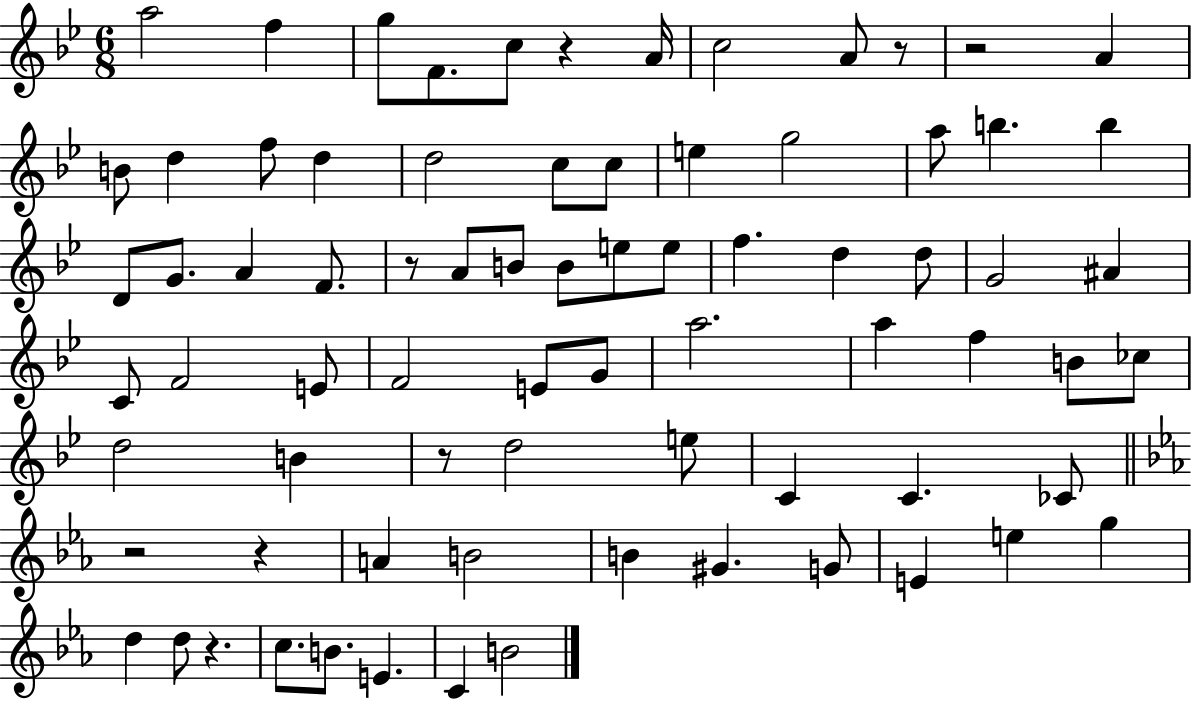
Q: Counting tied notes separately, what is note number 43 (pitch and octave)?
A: A5